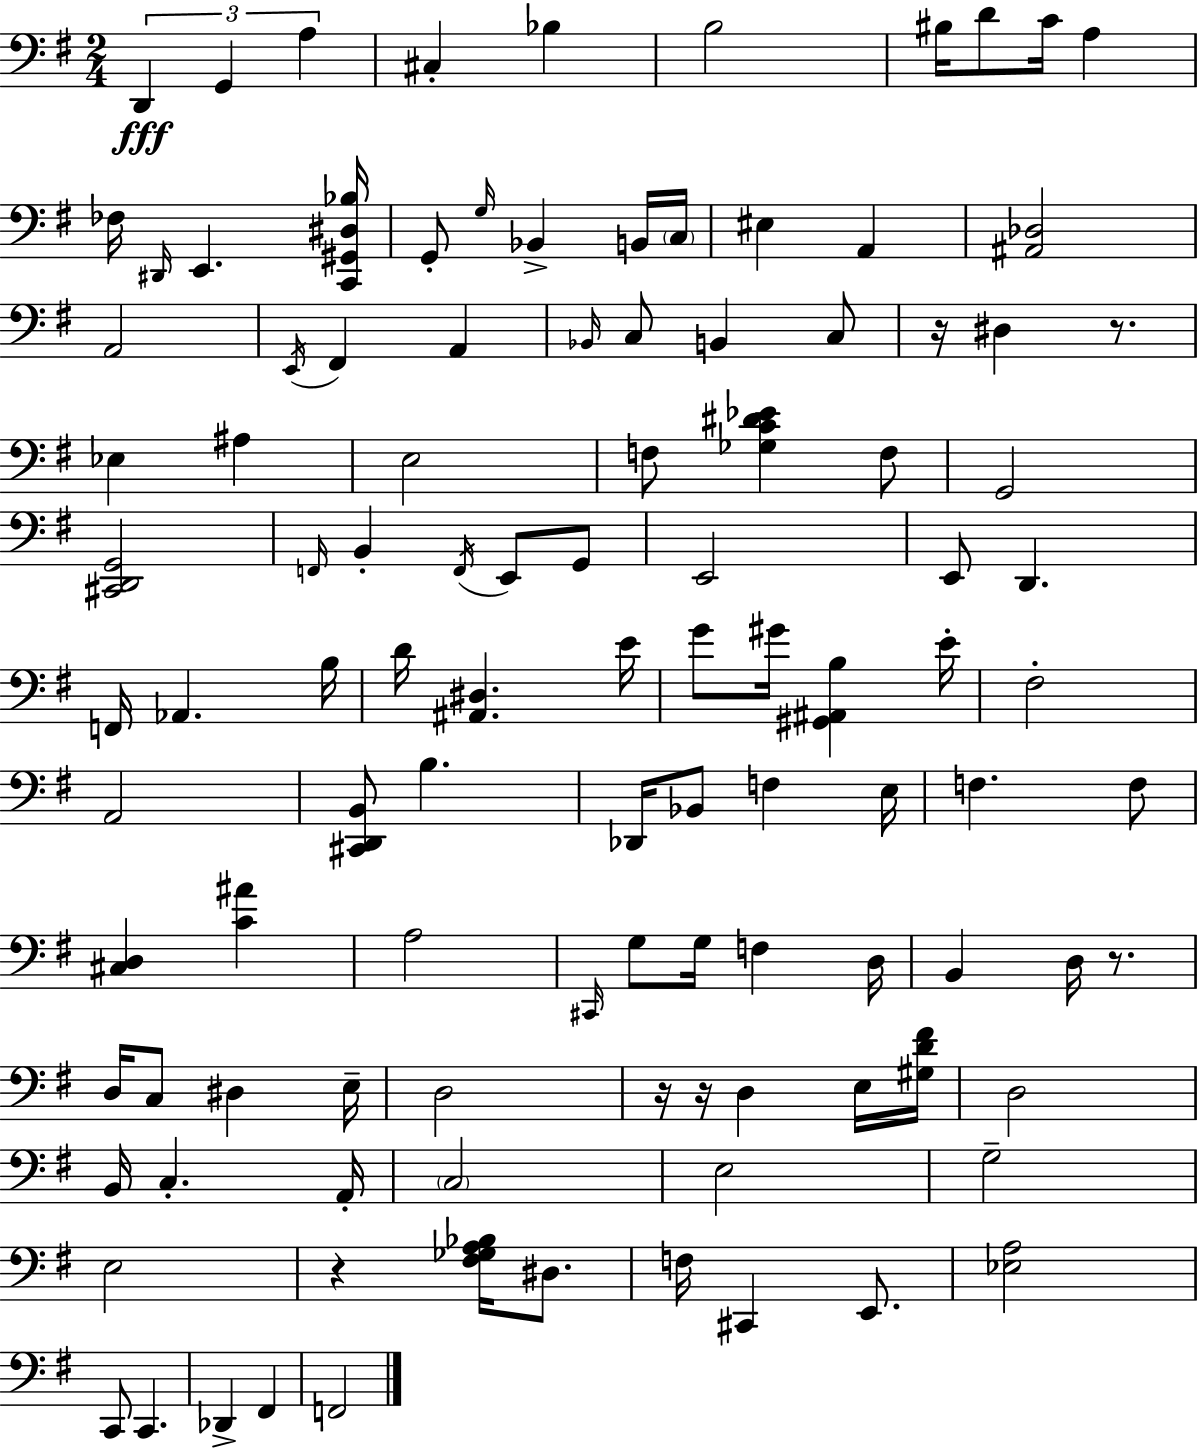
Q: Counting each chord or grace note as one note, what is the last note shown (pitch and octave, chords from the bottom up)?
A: F2